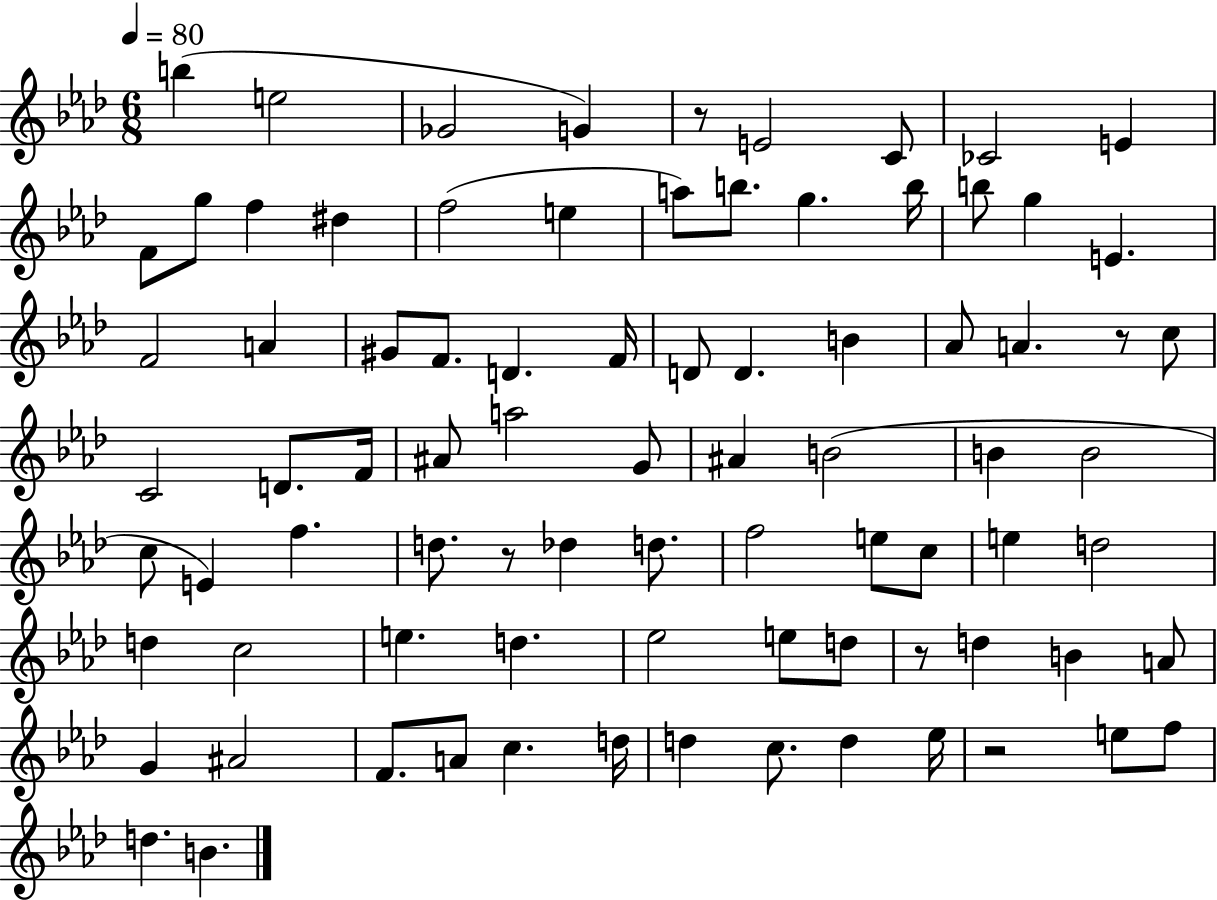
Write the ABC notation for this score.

X:1
T:
M:6/8
L:1/8
Q:1/4=80
K:Ab
(=b2 =e4 | _G4 =G2) | z =E4 C | _C4 =E2 |
F g f2 ^d2 | (f4 =e2 | =a) =b3/2 g3 =b/2 | =b g2 =E3 |
F4 =A2 | ^G F3/2 =D3 F/2 | =D =D3 =B2 | A =A3 z c |
C4 =D3/2 F/2 | ^A =a4 G | ^A2 (=B4 | =B2 =B4 |
c =E2) f3 | =d3/2 z _d2 =d3/2 | f4 =e c | =e2 =d4 |
=d2 c4 | =e3 =d3 | e4 =e =d | z =d2 =B2 =A |
G2 ^A4 | F3/2 =A c3 =d/2 | =d2 c3/2 =d2 e/2 | z4 =e f |
=d3 =B3 |]